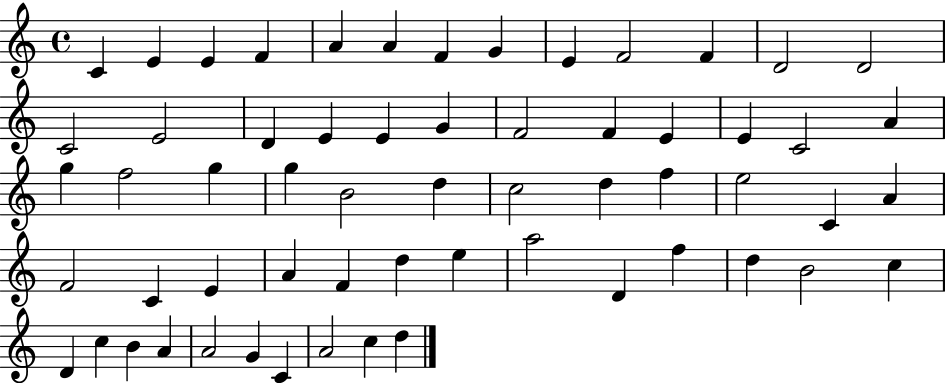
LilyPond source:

{
  \clef treble
  \time 4/4
  \defaultTimeSignature
  \key c \major
  c'4 e'4 e'4 f'4 | a'4 a'4 f'4 g'4 | e'4 f'2 f'4 | d'2 d'2 | \break c'2 e'2 | d'4 e'4 e'4 g'4 | f'2 f'4 e'4 | e'4 c'2 a'4 | \break g''4 f''2 g''4 | g''4 b'2 d''4 | c''2 d''4 f''4 | e''2 c'4 a'4 | \break f'2 c'4 e'4 | a'4 f'4 d''4 e''4 | a''2 d'4 f''4 | d''4 b'2 c''4 | \break d'4 c''4 b'4 a'4 | a'2 g'4 c'4 | a'2 c''4 d''4 | \bar "|."
}